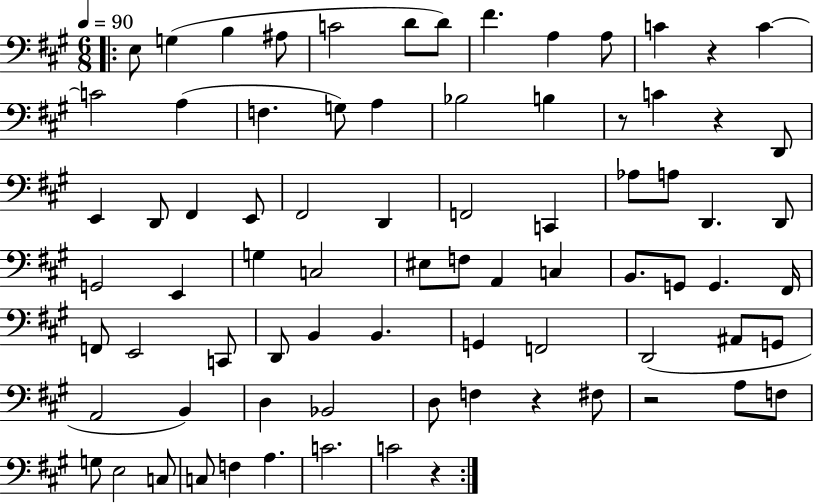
E3/e G3/q B3/q A#3/e C4/h D4/e D4/e F#4/q. A3/q A3/e C4/q R/q C4/q C4/h A3/q F3/q. G3/e A3/q Bb3/h B3/q R/e C4/q R/q D2/e E2/q D2/e F#2/q E2/e F#2/h D2/q F2/h C2/q Ab3/e A3/e D2/q. D2/e G2/h E2/q G3/q C3/h E#3/e F3/e A2/q C3/q B2/e. G2/e G2/q. F#2/s F2/e E2/h C2/e D2/e B2/q B2/q. G2/q F2/h D2/h A#2/e G2/e A2/h B2/q D3/q Bb2/h D3/e F3/q R/q F#3/e R/h A3/e F3/e G3/e E3/h C3/e C3/e F3/q A3/q. C4/h. C4/h R/q